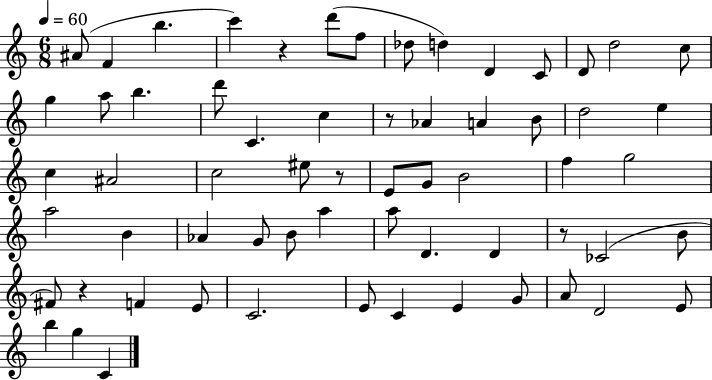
A#4/e F4/q B5/q. C6/q R/q D6/e F5/e Db5/e D5/q D4/q C4/e D4/e D5/h C5/e G5/q A5/e B5/q. D6/e C4/q. C5/q R/e Ab4/q A4/q B4/e D5/h E5/q C5/q A#4/h C5/h E#5/e R/e E4/e G4/e B4/h F5/q G5/h A5/h B4/q Ab4/q G4/e B4/e A5/q A5/e D4/q. D4/q R/e Cb4/h B4/e F#4/e R/q F4/q E4/e C4/h. E4/e C4/q E4/q G4/e A4/e D4/h E4/e B5/q G5/q C4/q